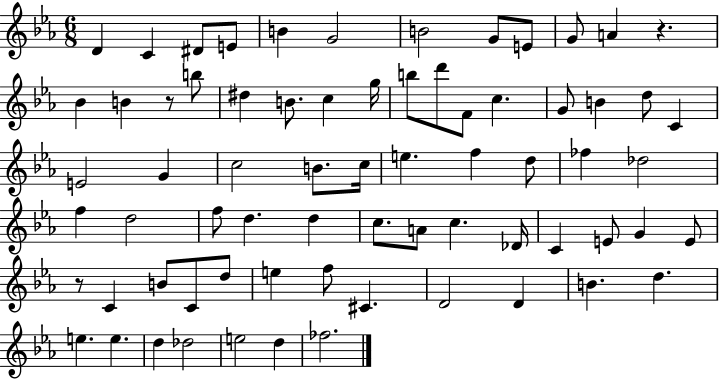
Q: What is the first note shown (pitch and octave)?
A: D4